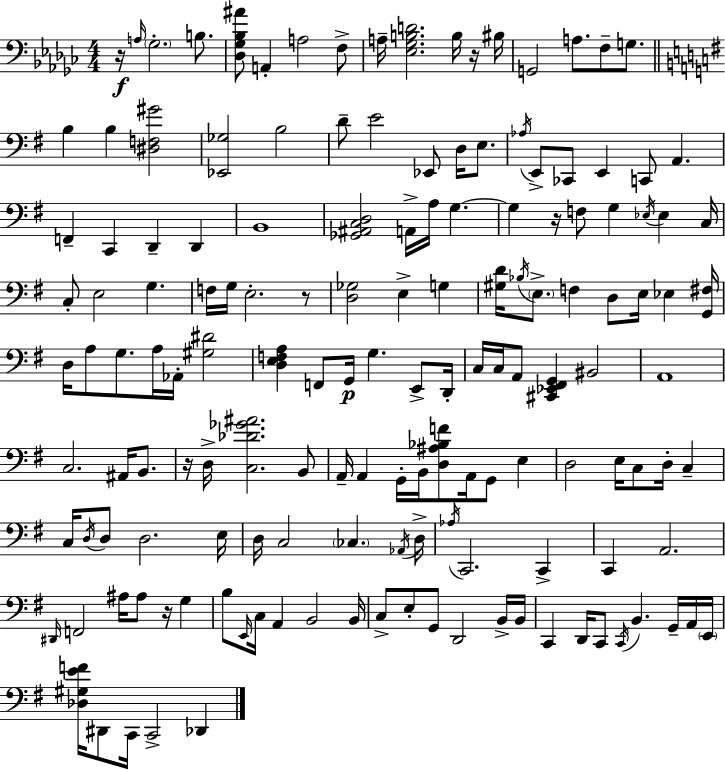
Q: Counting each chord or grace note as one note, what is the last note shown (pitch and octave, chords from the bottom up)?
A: Db2